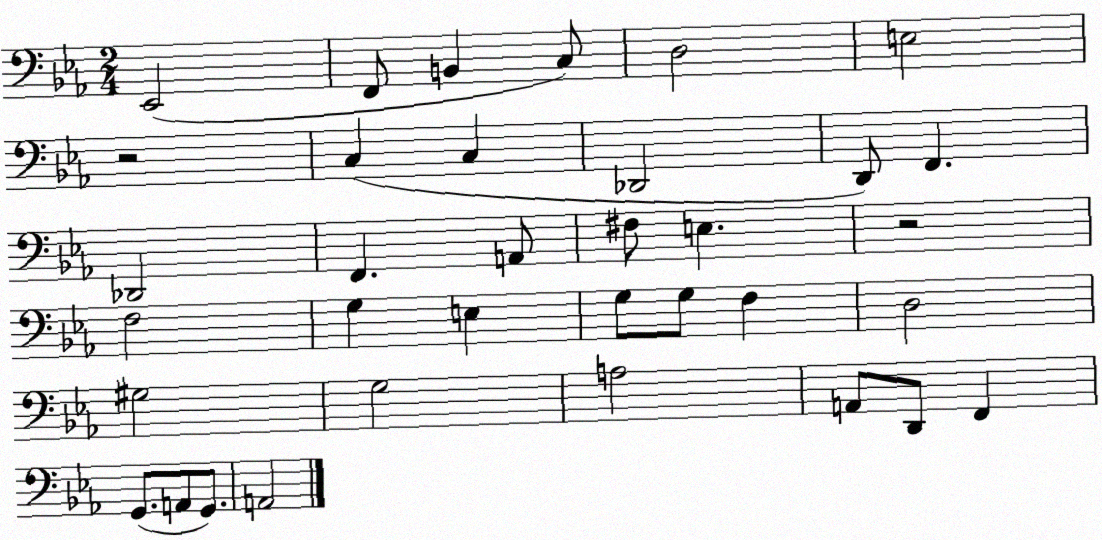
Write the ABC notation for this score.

X:1
T:
M:2/4
L:1/8
K:Eb clef=bass
(E,,4 | F,, =B,,2 C,) | D,4 | =E,4 |
z4 | (C,2 C,2 | _D,,4 | D,,) F,,3 |
_D,,4 | F,,3 =A,, | ^F, =E,3 | z4 |
F,4 | G,2 =E,2 | G, G, F,2 | D,4 |
^G,4 | G,4 | =A,4 | =A,, D,, F,,2 |
(G,,3/2 =A,, G,,3/2) | =A,,4 |]